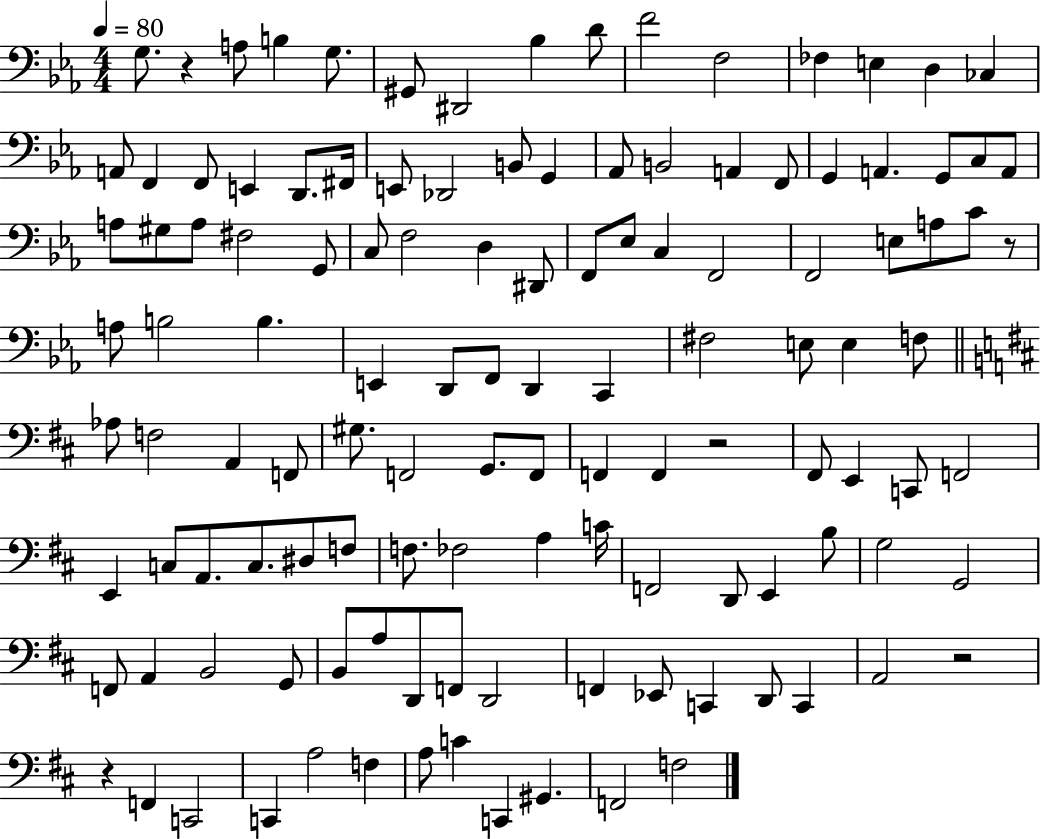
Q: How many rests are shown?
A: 5